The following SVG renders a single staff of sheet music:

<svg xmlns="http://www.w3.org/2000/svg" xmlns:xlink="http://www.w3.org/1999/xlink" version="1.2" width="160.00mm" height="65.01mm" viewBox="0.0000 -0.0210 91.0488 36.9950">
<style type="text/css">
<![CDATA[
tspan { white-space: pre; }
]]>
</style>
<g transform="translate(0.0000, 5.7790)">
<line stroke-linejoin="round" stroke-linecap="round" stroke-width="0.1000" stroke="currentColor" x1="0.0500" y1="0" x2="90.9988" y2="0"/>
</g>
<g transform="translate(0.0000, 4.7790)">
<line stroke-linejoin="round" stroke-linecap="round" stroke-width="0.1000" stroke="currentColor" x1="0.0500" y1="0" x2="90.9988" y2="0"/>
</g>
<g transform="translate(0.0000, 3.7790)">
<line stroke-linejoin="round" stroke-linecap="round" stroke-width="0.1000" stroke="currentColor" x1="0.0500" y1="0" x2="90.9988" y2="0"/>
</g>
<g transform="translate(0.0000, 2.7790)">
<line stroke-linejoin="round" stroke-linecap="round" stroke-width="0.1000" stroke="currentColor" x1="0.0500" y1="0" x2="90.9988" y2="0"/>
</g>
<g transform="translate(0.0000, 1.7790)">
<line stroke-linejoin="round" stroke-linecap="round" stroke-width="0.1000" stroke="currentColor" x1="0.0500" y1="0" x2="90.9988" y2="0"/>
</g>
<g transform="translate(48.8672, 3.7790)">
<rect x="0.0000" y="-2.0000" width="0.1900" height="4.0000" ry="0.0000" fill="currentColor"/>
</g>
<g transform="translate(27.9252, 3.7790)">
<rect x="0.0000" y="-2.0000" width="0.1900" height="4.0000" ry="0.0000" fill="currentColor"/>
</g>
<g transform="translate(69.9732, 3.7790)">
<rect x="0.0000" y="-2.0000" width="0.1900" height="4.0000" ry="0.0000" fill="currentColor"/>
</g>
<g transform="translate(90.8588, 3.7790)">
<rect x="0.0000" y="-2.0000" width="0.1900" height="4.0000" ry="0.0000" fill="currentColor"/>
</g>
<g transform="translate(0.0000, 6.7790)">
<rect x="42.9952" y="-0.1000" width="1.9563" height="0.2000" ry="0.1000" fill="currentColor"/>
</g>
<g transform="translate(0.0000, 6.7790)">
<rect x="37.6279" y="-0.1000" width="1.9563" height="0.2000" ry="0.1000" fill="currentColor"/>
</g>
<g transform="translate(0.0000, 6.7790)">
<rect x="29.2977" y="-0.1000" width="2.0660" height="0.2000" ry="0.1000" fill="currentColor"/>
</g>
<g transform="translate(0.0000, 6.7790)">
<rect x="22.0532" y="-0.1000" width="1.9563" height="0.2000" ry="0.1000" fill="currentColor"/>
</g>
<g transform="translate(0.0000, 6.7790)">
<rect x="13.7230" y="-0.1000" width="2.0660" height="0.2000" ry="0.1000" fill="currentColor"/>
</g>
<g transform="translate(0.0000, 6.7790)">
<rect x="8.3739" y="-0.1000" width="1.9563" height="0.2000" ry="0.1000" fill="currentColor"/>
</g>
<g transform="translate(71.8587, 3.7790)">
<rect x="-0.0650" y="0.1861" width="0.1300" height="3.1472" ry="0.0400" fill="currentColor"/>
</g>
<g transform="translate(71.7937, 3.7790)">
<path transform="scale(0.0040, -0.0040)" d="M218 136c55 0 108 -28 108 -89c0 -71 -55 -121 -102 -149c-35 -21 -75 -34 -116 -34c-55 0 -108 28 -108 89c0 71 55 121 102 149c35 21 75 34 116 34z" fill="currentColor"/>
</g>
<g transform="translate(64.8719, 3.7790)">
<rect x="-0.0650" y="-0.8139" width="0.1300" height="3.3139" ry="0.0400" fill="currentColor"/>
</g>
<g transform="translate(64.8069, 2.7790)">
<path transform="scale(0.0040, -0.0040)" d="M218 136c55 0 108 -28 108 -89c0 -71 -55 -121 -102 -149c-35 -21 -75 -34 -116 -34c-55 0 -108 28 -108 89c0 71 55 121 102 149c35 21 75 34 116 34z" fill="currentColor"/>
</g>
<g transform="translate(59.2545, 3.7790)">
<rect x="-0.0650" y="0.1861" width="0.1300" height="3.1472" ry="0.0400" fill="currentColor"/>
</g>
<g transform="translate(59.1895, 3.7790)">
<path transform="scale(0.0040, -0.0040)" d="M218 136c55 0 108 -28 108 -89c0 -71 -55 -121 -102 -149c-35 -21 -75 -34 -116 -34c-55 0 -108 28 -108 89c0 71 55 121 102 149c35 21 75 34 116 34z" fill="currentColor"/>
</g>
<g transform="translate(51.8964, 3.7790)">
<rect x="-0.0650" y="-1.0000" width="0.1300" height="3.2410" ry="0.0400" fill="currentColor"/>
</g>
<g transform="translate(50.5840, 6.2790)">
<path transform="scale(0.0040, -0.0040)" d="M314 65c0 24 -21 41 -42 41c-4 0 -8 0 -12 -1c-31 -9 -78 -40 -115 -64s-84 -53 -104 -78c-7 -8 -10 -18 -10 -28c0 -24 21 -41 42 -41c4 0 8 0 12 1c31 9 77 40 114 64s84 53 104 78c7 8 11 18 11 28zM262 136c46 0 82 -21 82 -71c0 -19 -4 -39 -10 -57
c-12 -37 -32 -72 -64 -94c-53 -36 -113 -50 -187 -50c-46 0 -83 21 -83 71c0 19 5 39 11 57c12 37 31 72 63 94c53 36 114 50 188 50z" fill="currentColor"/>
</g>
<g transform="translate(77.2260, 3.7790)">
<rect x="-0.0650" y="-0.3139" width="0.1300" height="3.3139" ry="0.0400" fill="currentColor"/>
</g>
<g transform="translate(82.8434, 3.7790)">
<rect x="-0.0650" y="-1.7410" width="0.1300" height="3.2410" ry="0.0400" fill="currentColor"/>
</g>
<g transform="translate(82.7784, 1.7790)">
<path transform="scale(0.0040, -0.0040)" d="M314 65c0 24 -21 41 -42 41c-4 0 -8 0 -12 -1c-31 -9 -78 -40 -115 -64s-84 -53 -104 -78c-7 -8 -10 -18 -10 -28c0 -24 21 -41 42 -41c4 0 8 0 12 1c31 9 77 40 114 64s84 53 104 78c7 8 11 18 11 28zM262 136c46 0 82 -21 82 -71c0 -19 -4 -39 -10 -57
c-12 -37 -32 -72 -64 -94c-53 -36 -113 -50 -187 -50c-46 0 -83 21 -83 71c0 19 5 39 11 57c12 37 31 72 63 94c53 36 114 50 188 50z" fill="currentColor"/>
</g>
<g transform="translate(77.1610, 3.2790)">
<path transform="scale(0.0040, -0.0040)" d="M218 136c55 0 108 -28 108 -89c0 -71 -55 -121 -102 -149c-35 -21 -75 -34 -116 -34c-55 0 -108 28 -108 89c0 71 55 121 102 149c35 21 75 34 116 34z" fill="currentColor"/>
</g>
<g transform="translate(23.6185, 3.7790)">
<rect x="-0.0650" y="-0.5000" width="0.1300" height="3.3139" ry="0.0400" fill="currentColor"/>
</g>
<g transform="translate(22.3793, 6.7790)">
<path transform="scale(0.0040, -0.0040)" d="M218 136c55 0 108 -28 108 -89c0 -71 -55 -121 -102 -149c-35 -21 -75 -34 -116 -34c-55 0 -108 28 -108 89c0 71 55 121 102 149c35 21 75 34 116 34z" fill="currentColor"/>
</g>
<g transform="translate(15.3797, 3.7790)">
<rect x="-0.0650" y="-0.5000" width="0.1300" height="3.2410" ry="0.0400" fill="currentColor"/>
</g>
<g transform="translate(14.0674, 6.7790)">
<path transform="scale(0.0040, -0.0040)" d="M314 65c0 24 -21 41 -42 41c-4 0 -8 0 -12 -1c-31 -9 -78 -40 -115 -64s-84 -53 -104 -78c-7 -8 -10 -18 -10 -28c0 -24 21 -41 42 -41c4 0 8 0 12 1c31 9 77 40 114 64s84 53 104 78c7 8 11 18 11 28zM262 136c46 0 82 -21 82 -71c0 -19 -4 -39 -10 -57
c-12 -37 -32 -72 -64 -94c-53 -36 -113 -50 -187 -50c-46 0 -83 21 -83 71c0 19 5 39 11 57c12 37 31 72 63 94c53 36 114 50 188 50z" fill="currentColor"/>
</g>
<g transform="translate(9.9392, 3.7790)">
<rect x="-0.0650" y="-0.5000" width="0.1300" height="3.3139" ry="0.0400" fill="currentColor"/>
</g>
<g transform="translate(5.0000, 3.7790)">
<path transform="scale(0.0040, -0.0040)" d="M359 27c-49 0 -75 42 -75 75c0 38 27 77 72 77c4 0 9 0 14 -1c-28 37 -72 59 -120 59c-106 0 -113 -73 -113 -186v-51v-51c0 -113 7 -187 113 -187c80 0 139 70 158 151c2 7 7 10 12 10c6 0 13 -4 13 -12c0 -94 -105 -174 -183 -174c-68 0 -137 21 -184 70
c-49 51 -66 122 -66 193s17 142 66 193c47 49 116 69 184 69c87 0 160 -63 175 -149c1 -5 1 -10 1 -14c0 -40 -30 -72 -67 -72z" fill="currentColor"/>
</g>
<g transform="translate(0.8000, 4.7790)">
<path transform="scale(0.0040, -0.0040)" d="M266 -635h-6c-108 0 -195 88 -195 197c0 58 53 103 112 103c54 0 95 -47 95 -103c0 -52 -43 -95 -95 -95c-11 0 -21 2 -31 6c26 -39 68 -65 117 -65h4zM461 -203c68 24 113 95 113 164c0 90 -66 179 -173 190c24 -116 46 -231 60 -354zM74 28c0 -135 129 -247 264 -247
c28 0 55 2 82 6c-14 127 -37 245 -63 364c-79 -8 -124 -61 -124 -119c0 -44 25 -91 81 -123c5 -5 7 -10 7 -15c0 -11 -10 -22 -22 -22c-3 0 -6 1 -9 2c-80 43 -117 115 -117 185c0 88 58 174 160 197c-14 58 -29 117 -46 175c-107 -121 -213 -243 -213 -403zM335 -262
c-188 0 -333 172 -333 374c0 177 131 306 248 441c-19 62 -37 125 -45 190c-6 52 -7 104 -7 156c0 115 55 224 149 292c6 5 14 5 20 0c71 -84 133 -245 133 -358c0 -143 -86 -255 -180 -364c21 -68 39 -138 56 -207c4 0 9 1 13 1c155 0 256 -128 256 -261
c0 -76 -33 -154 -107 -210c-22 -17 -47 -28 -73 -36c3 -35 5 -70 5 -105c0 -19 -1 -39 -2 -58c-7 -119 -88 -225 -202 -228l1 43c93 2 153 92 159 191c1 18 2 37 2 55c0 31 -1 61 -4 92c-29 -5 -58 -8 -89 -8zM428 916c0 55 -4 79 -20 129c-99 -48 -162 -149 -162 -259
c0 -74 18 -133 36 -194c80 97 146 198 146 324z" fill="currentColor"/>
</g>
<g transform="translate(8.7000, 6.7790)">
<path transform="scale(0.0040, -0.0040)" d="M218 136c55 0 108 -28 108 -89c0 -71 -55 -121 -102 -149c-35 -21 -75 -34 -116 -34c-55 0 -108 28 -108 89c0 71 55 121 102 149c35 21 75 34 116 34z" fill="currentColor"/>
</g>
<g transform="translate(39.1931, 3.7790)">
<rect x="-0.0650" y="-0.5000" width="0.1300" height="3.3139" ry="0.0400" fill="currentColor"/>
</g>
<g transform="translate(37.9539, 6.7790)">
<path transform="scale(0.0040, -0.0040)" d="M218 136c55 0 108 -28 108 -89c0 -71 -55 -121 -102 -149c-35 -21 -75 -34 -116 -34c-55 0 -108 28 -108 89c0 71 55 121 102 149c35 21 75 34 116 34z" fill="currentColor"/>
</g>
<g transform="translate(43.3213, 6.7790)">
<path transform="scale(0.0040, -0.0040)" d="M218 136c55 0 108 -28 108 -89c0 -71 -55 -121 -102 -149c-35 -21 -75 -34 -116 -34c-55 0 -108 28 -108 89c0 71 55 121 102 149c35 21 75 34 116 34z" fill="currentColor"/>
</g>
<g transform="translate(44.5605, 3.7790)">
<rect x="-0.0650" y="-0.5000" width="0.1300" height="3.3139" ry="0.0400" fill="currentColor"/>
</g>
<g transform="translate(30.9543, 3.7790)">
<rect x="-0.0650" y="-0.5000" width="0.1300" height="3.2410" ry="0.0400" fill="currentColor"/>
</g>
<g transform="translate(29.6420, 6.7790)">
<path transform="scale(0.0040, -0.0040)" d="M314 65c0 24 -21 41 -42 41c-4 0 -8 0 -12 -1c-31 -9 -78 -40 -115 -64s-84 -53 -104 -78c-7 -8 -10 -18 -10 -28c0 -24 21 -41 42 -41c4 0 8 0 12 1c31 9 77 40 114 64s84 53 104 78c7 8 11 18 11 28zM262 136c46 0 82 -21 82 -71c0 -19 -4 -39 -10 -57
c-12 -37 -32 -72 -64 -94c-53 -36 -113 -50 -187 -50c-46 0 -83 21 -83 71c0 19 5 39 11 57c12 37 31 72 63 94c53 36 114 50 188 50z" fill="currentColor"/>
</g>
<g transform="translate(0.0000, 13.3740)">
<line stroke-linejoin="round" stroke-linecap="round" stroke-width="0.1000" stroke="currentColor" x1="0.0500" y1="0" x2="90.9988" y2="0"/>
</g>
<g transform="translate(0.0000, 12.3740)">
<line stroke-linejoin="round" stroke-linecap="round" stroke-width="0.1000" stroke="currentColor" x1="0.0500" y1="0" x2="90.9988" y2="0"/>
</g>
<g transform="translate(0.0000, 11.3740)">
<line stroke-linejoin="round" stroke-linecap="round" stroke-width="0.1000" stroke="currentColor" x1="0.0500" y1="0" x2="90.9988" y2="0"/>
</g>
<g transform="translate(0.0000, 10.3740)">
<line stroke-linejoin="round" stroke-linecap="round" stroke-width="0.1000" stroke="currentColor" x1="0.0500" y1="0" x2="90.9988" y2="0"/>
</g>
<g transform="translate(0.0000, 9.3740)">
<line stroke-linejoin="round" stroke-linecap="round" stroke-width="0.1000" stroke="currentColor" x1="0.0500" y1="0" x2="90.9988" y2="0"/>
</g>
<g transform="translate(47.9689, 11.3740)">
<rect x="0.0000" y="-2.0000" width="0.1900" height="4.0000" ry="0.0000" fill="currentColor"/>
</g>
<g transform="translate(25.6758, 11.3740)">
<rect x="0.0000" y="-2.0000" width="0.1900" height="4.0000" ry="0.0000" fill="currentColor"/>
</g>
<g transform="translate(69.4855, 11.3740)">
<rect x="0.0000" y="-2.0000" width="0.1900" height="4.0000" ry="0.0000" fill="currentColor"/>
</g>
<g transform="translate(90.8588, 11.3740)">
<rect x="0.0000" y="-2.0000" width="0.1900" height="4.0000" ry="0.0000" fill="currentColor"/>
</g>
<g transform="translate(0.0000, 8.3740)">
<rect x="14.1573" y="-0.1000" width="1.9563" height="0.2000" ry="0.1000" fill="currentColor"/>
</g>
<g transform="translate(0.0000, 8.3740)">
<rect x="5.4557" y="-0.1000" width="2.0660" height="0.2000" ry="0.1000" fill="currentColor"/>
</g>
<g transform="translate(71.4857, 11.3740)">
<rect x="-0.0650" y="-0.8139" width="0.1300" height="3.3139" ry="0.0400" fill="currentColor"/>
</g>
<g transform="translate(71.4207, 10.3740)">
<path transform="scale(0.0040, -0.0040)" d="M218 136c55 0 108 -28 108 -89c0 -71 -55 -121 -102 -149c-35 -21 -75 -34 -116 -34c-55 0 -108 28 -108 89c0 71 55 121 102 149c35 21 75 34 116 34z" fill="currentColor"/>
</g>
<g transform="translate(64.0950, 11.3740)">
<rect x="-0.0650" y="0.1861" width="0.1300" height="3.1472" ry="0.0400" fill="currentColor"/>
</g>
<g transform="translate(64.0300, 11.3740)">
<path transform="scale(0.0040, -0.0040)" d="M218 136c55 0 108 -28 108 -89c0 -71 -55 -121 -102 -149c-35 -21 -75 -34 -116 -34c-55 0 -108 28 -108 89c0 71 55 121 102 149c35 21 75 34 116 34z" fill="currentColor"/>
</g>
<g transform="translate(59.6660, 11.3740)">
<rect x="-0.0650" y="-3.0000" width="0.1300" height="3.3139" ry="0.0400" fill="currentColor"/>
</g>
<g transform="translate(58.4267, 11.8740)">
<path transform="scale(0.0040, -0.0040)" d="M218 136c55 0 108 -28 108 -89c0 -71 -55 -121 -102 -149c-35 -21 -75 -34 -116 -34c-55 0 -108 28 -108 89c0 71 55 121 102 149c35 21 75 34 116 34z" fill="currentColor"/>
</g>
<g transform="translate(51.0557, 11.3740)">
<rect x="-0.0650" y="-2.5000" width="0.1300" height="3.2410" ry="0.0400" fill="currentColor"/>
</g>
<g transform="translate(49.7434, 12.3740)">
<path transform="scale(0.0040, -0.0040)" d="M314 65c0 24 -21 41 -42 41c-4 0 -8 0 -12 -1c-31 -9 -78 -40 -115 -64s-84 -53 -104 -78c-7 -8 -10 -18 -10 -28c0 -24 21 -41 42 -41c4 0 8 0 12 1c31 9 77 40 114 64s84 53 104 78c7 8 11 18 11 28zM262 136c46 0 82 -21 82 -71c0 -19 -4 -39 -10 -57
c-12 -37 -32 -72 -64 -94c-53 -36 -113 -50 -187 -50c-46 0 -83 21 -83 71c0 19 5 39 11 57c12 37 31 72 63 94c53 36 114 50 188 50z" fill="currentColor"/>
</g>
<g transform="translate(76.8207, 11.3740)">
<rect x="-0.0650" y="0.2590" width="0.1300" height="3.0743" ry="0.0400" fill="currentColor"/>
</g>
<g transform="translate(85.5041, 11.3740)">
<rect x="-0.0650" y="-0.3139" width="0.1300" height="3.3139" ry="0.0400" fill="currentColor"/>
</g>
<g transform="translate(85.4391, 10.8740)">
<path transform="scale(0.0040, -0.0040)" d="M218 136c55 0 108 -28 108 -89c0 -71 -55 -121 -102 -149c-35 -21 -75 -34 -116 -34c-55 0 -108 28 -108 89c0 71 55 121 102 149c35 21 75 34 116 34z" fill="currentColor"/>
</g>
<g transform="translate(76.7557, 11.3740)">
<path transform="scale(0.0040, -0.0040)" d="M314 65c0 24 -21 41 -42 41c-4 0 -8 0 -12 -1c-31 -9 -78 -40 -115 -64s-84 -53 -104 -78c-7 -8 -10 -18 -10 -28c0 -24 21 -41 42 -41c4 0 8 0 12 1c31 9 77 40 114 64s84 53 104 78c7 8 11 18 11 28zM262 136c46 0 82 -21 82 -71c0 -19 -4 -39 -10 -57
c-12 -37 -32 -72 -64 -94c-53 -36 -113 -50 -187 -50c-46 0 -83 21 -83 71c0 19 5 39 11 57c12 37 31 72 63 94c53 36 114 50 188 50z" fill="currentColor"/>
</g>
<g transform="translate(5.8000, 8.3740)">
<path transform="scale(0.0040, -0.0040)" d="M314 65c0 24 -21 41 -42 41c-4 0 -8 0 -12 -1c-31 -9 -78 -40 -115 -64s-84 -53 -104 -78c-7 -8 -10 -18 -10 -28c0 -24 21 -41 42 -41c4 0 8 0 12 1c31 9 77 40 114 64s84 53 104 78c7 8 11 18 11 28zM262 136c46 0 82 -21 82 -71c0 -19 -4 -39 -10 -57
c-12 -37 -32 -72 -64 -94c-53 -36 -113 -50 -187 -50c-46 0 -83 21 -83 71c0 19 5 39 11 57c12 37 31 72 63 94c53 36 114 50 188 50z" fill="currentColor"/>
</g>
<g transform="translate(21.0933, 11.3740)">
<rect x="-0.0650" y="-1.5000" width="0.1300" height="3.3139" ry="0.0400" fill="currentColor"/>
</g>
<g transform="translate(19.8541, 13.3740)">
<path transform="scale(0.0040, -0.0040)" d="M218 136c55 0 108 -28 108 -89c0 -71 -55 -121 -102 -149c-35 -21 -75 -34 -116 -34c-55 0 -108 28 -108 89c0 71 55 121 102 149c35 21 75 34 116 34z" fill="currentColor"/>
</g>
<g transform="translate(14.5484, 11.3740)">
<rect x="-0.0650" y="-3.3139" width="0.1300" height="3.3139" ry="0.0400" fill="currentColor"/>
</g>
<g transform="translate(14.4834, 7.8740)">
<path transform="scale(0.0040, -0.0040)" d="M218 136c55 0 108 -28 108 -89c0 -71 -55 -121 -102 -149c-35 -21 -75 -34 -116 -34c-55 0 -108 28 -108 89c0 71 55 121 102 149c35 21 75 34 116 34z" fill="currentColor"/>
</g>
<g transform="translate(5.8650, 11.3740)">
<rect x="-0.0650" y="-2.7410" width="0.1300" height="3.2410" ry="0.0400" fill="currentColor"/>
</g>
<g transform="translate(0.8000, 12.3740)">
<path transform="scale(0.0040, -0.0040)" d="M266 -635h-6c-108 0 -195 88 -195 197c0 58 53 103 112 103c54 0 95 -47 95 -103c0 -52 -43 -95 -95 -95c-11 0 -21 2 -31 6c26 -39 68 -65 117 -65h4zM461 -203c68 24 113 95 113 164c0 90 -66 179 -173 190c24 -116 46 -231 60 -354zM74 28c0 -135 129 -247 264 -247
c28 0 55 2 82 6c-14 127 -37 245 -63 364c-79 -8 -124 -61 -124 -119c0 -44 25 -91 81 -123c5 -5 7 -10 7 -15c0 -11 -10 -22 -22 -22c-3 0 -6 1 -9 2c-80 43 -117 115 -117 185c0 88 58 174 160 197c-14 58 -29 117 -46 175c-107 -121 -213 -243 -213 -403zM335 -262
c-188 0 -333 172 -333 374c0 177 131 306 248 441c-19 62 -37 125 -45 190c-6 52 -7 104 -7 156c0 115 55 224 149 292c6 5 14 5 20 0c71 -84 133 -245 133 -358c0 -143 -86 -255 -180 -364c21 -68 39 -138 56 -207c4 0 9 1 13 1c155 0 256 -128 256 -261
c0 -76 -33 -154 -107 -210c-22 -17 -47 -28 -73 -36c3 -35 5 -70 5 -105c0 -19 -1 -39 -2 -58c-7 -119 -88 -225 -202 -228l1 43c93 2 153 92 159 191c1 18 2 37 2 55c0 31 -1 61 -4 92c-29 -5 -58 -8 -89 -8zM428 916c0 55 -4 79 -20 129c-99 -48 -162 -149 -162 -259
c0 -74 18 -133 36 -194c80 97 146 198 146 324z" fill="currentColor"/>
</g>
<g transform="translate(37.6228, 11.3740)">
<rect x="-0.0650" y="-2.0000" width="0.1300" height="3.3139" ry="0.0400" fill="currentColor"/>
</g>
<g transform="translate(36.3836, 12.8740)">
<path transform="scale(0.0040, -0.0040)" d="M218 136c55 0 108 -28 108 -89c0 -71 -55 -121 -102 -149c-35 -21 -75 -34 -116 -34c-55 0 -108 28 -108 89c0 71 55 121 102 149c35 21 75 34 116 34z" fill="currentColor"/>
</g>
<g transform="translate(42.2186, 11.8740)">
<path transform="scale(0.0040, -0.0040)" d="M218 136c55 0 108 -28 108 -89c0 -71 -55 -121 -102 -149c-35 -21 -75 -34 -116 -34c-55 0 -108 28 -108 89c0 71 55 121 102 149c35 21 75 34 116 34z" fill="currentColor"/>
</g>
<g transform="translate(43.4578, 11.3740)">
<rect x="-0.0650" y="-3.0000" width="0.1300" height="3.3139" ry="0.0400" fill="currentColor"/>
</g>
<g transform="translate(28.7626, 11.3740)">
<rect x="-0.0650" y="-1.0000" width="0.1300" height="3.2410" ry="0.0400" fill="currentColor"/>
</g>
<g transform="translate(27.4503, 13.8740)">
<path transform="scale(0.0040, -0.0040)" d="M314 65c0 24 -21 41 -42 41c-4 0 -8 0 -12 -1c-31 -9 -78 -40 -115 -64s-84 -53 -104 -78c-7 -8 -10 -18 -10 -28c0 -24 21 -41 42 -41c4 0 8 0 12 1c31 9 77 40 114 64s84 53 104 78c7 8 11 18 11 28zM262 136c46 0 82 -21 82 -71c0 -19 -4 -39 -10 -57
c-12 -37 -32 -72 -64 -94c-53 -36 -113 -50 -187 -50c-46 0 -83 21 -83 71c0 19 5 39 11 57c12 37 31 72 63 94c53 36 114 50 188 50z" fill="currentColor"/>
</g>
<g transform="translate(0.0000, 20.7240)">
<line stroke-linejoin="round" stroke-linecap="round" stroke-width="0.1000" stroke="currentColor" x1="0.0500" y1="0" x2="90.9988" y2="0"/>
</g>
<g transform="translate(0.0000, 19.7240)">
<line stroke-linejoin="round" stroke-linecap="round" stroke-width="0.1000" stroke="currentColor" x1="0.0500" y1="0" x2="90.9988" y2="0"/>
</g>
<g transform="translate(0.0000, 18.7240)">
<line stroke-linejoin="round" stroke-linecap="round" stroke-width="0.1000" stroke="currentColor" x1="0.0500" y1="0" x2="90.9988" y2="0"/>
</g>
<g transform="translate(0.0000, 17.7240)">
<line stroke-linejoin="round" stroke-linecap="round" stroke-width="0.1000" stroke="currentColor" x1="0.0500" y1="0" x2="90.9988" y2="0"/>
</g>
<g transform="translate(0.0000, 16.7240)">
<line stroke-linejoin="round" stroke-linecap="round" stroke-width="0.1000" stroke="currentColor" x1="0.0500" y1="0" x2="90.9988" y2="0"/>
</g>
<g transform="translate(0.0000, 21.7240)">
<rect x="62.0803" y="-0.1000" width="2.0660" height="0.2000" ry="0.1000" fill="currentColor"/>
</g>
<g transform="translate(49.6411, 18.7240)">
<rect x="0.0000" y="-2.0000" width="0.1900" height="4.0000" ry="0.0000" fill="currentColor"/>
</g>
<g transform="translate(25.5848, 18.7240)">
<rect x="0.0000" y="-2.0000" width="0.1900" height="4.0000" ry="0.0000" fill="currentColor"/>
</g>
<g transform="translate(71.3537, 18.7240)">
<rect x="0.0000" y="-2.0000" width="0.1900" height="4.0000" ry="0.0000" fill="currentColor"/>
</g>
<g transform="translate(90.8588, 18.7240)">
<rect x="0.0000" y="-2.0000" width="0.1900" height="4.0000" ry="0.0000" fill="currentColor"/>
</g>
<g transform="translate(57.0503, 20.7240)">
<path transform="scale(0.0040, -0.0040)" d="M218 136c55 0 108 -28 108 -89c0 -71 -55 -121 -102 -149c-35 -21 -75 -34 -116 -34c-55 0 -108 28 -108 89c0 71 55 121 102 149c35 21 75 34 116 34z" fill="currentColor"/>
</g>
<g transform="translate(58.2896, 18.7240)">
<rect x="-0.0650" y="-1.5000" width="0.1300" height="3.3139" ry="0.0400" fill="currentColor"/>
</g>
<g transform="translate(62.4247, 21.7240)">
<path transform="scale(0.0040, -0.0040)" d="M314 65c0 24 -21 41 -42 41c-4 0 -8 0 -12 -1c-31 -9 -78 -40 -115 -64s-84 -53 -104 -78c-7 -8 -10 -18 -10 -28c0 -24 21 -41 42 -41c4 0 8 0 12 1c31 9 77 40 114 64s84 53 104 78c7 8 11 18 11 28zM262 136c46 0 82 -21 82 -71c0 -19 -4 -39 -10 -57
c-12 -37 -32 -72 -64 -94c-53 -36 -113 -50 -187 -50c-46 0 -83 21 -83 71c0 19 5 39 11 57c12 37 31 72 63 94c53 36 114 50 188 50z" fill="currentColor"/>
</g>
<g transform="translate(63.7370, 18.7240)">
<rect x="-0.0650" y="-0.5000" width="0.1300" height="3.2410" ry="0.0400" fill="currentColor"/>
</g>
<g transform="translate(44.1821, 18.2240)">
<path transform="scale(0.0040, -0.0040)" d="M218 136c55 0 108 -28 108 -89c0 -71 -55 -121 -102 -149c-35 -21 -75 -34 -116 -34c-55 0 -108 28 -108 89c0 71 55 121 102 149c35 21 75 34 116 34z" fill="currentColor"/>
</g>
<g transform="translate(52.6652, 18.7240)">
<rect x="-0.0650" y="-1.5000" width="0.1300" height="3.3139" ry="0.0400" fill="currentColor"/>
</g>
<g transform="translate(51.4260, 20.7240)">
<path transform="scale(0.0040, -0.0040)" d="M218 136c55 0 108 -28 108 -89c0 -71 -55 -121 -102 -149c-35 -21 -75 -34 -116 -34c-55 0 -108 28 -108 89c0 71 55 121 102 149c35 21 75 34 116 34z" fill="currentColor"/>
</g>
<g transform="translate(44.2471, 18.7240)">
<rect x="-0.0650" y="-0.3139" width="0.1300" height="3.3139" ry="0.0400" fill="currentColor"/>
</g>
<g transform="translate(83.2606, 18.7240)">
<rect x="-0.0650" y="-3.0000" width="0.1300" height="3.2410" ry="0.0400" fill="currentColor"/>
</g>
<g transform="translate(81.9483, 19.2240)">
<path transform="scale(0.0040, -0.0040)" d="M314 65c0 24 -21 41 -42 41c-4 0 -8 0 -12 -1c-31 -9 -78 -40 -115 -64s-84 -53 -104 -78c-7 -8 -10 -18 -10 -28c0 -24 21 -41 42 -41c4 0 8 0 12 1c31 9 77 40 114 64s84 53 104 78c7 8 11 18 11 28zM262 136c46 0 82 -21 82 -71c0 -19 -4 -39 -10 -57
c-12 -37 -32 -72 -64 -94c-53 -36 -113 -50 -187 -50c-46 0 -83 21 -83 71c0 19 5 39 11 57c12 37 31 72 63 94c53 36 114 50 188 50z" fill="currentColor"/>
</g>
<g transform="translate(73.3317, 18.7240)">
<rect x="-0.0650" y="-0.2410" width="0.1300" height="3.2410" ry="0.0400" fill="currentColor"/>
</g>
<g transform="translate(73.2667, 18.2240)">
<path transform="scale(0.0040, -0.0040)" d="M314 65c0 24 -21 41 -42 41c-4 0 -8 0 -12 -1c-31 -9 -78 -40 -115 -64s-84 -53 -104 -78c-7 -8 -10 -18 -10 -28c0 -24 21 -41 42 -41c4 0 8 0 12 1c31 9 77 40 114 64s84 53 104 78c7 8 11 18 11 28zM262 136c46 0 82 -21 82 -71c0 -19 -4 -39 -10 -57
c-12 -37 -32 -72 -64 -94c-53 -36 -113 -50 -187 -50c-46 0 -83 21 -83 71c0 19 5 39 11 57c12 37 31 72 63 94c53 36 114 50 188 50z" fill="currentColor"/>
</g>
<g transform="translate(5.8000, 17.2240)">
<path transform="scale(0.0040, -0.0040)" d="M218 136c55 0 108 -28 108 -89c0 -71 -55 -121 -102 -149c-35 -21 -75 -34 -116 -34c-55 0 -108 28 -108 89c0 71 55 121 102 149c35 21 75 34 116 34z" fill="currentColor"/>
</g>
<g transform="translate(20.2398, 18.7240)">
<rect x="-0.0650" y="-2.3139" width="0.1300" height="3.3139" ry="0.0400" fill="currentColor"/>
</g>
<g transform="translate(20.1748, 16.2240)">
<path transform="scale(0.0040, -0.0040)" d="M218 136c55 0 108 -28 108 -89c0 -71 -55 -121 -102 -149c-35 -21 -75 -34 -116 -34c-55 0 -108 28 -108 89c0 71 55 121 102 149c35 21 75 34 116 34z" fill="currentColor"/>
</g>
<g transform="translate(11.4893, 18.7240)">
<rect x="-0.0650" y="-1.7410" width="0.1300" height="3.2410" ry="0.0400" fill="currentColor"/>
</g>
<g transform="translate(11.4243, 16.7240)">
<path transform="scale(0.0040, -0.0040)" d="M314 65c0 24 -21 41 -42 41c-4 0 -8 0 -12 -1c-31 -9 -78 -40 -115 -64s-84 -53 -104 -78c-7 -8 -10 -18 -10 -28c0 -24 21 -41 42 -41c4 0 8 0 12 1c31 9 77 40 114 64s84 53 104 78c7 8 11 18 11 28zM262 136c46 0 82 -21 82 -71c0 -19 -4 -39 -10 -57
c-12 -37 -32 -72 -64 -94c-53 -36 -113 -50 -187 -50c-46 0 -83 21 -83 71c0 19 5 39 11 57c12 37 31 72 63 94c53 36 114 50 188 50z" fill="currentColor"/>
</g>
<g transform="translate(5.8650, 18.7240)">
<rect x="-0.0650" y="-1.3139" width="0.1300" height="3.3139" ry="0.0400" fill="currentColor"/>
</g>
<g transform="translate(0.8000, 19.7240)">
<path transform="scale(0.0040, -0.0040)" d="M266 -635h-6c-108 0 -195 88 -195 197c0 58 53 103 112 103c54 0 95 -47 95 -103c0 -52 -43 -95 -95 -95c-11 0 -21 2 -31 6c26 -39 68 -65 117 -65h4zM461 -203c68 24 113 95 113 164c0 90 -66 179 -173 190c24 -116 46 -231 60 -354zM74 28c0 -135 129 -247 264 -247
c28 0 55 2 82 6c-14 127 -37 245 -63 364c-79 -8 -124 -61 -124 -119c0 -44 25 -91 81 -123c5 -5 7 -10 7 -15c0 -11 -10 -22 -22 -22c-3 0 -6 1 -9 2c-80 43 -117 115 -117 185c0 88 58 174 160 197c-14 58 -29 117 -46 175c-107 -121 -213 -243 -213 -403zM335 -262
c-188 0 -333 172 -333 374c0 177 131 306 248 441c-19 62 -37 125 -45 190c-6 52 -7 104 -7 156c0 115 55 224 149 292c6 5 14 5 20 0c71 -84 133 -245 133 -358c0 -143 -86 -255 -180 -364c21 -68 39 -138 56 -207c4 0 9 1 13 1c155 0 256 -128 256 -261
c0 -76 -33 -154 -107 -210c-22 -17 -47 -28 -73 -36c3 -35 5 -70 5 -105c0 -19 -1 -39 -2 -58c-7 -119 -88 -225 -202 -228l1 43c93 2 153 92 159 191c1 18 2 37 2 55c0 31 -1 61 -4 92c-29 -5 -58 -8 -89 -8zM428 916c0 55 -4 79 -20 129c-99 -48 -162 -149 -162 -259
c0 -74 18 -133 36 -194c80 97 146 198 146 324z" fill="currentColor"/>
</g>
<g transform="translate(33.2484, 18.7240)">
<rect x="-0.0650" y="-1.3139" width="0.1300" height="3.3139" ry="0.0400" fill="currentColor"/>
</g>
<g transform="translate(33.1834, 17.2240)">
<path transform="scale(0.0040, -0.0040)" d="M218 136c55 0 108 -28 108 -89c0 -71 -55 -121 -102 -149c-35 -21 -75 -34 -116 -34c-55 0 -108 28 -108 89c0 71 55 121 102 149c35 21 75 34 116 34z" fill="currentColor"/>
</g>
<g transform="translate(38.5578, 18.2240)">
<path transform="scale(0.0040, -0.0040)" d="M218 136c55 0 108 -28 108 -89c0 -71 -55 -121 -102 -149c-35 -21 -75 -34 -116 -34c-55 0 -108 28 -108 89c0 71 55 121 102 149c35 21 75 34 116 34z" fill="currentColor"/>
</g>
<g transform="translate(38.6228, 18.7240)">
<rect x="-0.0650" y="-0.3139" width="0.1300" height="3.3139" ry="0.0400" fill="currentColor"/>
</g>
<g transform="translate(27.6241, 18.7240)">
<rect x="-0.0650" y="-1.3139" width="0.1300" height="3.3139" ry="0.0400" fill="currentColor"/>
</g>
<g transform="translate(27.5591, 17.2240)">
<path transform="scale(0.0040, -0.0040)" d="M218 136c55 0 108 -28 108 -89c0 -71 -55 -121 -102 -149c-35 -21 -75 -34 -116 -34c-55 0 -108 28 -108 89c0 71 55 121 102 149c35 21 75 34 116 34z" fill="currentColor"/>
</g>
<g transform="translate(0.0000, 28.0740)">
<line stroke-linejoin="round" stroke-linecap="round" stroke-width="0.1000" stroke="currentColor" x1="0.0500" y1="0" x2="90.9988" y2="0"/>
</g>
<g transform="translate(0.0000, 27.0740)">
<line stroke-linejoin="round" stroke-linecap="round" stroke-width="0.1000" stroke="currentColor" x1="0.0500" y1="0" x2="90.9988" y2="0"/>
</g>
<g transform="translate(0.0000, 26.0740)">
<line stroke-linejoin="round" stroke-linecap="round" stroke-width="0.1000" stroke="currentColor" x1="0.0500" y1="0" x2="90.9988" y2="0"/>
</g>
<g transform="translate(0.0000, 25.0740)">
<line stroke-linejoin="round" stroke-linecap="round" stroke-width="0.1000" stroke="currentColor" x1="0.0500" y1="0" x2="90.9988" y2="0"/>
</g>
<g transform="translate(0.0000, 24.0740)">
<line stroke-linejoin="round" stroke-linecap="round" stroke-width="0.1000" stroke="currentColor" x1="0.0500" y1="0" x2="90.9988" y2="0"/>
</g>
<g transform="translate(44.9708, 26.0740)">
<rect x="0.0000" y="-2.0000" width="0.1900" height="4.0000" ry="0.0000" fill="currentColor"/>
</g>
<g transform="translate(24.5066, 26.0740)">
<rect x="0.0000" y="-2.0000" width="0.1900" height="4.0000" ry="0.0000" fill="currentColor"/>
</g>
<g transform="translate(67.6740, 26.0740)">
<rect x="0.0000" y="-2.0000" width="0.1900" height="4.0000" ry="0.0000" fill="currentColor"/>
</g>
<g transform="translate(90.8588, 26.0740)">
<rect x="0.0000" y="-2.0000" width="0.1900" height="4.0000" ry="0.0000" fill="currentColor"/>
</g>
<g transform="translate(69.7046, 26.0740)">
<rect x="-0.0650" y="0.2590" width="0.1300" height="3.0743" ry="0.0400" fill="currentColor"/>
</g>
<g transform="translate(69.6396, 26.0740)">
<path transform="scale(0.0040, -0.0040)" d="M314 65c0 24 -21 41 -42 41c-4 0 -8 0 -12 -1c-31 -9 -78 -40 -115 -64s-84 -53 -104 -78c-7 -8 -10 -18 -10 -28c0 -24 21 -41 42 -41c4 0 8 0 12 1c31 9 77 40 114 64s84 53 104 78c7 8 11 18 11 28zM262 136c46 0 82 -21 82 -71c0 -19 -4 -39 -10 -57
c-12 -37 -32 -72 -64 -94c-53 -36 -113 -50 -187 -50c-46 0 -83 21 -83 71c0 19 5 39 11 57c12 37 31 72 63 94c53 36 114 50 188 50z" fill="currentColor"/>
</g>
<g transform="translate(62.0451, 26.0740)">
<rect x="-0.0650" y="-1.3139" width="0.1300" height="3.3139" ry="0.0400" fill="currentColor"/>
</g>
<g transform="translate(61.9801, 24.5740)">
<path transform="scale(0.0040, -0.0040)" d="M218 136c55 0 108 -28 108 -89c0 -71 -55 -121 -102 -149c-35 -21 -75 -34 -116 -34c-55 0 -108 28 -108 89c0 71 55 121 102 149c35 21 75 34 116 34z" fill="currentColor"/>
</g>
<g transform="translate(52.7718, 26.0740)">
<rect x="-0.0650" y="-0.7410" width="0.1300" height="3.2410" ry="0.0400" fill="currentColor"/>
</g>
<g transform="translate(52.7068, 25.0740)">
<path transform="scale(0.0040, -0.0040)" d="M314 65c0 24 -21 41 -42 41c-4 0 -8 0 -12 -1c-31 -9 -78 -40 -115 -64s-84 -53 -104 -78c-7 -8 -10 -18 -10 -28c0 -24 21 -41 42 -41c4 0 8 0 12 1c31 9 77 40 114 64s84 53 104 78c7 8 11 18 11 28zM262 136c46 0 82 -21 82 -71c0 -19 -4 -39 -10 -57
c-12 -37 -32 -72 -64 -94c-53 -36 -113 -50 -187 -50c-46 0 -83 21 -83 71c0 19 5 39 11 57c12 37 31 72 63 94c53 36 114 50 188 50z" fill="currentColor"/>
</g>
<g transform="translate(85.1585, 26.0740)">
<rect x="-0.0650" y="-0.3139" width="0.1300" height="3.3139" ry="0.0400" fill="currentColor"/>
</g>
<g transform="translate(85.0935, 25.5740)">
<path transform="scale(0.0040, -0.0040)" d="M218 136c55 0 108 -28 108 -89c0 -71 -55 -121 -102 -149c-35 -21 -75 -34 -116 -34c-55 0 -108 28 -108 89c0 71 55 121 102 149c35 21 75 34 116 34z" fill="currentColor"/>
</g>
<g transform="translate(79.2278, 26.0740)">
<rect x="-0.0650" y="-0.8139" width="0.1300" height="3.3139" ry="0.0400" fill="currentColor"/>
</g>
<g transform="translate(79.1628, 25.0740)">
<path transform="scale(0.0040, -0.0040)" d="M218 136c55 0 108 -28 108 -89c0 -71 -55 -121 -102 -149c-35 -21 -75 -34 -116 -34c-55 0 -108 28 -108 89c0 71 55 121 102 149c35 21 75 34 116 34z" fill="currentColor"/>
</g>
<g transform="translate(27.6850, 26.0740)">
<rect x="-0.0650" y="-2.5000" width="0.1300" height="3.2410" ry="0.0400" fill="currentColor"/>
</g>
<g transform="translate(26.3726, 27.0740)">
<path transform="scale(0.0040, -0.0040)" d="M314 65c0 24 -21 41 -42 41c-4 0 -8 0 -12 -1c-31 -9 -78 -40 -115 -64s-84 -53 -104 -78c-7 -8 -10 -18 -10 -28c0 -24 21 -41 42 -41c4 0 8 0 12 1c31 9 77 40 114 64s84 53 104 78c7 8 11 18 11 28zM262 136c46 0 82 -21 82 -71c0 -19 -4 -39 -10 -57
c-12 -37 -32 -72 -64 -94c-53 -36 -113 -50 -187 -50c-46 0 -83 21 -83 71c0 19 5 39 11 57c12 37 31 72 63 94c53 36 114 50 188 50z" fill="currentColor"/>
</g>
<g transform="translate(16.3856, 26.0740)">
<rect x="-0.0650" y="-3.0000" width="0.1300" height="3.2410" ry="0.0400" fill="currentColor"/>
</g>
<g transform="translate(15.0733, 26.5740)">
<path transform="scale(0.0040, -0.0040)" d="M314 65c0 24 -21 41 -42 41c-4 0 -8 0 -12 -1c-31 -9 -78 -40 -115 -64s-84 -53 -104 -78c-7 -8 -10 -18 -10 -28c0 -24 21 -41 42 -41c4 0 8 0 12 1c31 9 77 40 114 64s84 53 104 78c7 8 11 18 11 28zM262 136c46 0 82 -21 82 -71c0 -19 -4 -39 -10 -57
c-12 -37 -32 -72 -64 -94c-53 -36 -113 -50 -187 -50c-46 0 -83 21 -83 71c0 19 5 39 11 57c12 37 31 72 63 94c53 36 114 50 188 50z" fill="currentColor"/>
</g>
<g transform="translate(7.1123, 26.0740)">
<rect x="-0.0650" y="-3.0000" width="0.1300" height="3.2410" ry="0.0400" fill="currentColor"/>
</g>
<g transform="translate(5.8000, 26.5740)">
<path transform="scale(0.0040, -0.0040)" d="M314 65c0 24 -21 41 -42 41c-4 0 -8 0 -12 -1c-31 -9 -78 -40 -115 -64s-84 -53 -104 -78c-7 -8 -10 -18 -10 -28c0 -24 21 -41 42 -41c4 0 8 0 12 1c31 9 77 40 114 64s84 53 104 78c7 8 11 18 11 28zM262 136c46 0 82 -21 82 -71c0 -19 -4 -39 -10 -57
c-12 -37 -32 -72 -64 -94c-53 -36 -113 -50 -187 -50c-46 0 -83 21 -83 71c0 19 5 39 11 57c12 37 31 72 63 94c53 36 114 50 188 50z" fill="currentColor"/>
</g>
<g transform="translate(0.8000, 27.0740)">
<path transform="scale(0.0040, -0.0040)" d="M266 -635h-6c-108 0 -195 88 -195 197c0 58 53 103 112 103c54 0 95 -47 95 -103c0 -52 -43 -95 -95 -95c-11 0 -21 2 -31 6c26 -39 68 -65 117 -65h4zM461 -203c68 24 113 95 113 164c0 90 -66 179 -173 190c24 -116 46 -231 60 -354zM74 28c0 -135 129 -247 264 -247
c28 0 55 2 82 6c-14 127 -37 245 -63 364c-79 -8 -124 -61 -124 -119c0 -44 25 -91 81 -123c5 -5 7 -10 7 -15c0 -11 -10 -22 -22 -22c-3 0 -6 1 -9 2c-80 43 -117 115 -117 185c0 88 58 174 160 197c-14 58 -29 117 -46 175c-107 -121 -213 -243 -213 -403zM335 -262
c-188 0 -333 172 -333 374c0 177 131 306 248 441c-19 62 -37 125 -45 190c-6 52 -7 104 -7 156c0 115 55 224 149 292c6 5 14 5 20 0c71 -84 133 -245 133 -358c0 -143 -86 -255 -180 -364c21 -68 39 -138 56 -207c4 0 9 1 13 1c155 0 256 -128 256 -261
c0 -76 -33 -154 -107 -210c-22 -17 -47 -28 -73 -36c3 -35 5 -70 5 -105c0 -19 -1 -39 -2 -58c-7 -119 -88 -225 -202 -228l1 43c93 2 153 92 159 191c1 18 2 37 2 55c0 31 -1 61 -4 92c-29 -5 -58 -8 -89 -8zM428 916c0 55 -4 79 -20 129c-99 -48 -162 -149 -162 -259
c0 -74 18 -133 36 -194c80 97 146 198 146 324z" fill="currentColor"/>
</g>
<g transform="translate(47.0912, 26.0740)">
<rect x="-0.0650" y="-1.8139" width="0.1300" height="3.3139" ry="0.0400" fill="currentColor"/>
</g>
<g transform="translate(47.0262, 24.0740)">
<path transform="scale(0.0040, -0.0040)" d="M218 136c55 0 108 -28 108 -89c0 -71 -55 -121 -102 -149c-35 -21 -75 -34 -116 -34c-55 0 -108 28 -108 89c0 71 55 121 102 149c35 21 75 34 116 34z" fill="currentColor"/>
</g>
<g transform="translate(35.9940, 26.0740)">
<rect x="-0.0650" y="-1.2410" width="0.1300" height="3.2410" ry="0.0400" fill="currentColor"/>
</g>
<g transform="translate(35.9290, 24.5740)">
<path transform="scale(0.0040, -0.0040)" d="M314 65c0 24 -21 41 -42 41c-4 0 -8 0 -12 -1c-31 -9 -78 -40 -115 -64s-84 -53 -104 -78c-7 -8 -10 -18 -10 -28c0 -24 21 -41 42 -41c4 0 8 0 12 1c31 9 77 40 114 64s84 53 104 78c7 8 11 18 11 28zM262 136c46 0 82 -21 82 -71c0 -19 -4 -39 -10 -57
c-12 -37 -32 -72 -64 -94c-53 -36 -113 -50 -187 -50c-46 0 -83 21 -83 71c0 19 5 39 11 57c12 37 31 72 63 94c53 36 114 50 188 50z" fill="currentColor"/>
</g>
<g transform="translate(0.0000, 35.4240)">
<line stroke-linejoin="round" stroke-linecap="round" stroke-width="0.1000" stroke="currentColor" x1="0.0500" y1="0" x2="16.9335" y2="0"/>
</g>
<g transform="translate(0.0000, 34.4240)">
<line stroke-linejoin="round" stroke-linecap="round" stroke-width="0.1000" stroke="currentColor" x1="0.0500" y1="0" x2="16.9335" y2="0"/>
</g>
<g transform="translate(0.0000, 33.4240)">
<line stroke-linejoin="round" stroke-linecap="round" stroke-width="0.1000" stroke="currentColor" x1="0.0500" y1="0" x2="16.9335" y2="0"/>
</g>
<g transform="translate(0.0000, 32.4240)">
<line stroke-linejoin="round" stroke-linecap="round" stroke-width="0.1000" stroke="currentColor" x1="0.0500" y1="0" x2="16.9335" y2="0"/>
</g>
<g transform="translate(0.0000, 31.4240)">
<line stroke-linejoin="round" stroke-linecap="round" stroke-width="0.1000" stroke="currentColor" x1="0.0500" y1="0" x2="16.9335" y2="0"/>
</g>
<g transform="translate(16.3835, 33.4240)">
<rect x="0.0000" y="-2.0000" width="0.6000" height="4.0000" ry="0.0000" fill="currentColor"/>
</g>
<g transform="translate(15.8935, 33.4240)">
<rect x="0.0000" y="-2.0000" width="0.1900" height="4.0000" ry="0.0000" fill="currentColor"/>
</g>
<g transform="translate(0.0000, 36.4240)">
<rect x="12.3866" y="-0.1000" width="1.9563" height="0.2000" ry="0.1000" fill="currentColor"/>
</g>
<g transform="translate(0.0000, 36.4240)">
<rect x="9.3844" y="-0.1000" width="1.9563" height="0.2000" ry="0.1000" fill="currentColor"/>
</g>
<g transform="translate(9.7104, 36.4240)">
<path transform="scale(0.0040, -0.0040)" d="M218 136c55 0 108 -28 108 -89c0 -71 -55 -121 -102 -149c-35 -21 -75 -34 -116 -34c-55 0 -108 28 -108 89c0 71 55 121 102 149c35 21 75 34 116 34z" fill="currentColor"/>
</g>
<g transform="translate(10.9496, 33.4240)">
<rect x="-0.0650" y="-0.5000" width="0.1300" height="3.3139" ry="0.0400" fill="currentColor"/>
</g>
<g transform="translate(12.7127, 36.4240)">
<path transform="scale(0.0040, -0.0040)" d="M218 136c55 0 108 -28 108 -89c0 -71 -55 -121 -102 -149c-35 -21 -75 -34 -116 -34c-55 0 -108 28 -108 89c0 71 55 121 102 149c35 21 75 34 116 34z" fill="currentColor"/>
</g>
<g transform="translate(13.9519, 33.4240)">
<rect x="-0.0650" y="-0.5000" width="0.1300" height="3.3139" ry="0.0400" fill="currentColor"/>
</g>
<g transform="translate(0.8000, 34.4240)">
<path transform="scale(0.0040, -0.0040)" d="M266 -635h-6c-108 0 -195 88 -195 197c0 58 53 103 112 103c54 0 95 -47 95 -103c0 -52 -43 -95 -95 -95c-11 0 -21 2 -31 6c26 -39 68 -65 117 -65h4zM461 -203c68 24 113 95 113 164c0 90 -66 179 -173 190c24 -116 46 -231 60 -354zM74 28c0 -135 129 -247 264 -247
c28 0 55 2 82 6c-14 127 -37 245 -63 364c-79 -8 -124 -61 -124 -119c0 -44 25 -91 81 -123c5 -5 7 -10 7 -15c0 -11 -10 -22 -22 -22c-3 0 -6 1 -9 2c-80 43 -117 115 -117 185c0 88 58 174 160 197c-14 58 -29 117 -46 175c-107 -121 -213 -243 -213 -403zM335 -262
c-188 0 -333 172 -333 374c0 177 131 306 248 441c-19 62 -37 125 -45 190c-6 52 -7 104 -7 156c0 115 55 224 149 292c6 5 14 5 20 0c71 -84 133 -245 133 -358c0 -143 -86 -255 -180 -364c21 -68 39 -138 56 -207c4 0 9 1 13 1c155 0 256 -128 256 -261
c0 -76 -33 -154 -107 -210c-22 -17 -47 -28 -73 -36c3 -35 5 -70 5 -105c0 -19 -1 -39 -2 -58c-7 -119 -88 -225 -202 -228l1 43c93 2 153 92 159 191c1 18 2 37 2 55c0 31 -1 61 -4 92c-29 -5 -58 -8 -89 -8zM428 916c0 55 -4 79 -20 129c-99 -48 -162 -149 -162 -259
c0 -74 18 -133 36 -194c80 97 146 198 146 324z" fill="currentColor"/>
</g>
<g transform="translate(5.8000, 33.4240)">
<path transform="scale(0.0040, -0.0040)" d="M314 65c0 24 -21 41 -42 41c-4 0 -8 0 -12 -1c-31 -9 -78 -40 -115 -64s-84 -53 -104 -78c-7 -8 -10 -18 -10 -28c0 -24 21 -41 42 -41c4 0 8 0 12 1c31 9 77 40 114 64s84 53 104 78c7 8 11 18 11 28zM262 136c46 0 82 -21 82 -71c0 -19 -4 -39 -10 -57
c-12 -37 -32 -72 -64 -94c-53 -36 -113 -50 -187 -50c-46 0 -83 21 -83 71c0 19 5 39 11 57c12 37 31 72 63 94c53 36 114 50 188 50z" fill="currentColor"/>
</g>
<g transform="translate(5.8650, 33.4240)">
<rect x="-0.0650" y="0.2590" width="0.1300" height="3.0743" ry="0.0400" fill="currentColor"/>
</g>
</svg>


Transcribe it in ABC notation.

X:1
T:
M:C
L:1/8
K:C
C2 C4 C2 | C4 C2 C2 | D4 B2 d2 | B2 c2 f4 |
a4 b2 E2 | D4 F2 A2 | G4 A2 B2 | d2 B4 c2 |
e2 f4 g2 | e2 e2 c2 c2 | E2 E2 C4 | c4 A4 |
A4 A4 | G4 e4 | f2 d4 e2 | B4 d2 c2 |
B4 C2 C2 |]